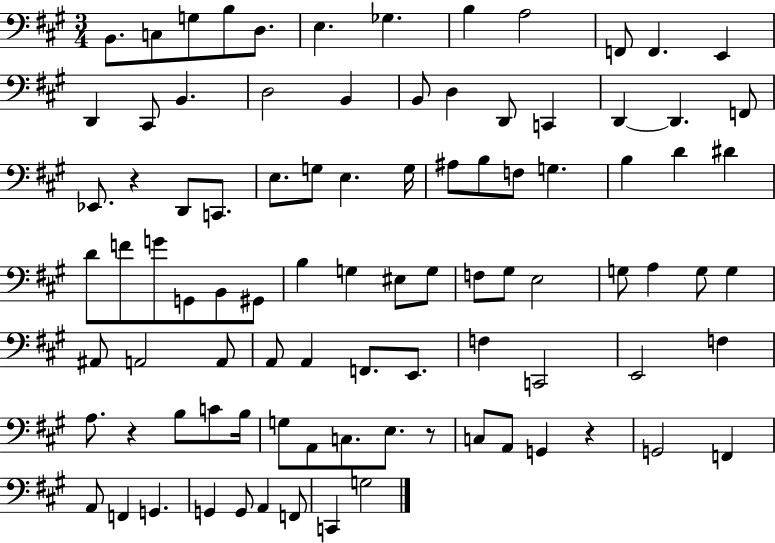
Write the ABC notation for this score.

X:1
T:
M:3/4
L:1/8
K:A clef=bass
B,,3/2 =C, =G, B, D,3/2 | E,3 _G,3 | B,2 A,4 | =F,, =F,,3 E,,2 |
D,,2 C,, B,,3 | D,4 B,,2 | B,, D,2 D,, =C,,2 | D,,2- D,,3 =F,, |
_E,,3/2 z2 D,, =C,,3/2 | E,3/2 =G, E,3 =G,/2 | ^A, B, =F, =G,3 | B,2 D2 ^D2 |
D =F =G =G,, B,, ^G,, | B,2 =G,2 ^E, =G, | =F, G, E,4 | =G, A,2 =G, =G,2 |
^A,, =A,,4 =A,, | A,, A,,2 =F,,3/2 E,,3/2 | =F,2 =C,,4 | E,,4 =F,2 |
A,3/2 z2 B, =C B,/2 | =G, A,, =C,3/2 E,3/2 z | =C, A,, =G,,2 z2 | =G,,4 =F,,2 |
A,, =F,,2 =G,,3 | =G,,2 =G,, A,,2 =F,, | =C,,2 =G,4 |]